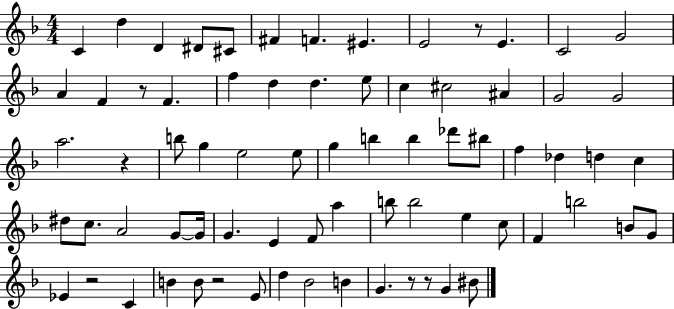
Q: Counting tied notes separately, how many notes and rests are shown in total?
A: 73